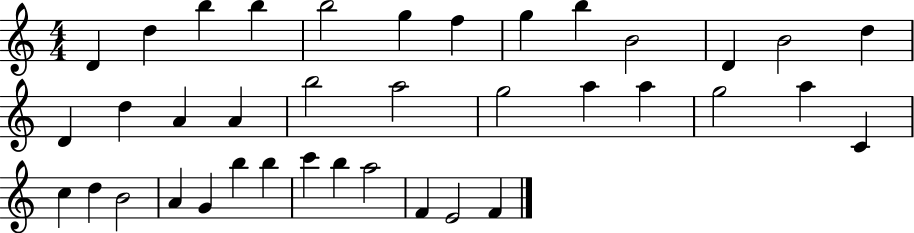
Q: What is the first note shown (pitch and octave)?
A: D4